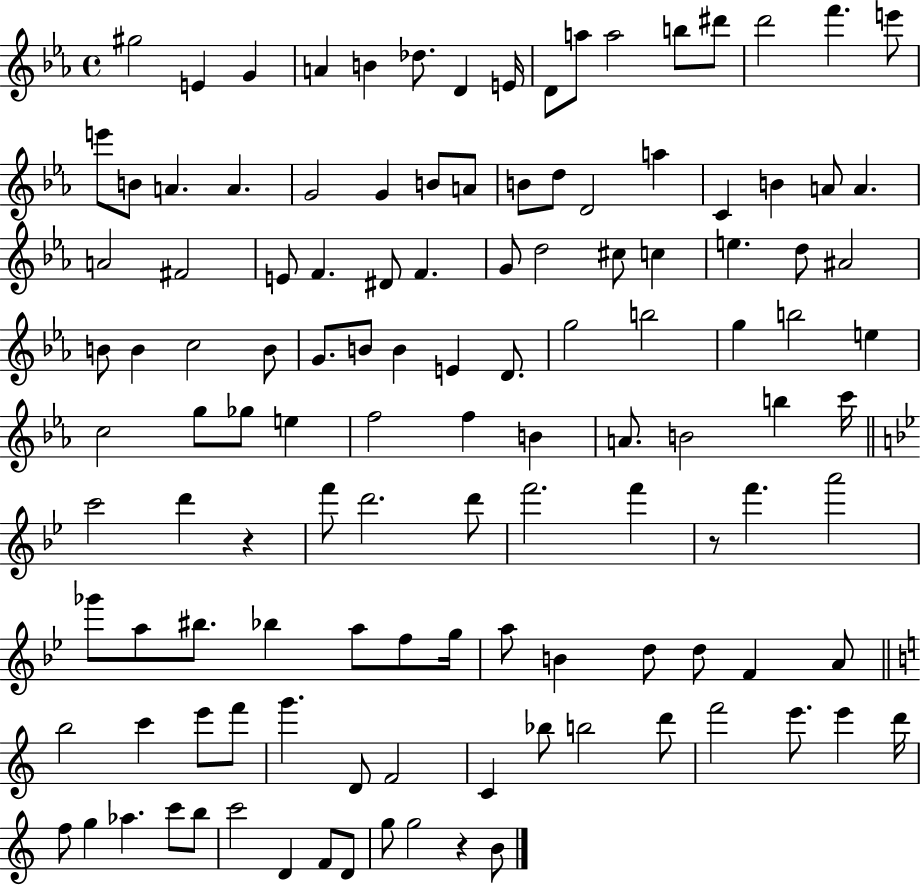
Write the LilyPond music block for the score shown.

{
  \clef treble
  \time 4/4
  \defaultTimeSignature
  \key ees \major
  gis''2 e'4 g'4 | a'4 b'4 des''8. d'4 e'16 | d'8 a''8 a''2 b''8 dis'''8 | d'''2 f'''4. e'''8 | \break e'''8 b'8 a'4. a'4. | g'2 g'4 b'8 a'8 | b'8 d''8 d'2 a''4 | c'4 b'4 a'8 a'4. | \break a'2 fis'2 | e'8 f'4. dis'8 f'4. | g'8 d''2 cis''8 c''4 | e''4. d''8 ais'2 | \break b'8 b'4 c''2 b'8 | g'8. b'8 b'4 e'4 d'8. | g''2 b''2 | g''4 b''2 e''4 | \break c''2 g''8 ges''8 e''4 | f''2 f''4 b'4 | a'8. b'2 b''4 c'''16 | \bar "||" \break \key bes \major c'''2 d'''4 r4 | f'''8 d'''2. d'''8 | f'''2. f'''4 | r8 f'''4. a'''2 | \break ges'''8 a''8 bis''8. bes''4 a''8 f''8 g''16 | a''8 b'4 d''8 d''8 f'4 a'8 | \bar "||" \break \key c \major b''2 c'''4 e'''8 f'''8 | g'''4. d'8 f'2 | c'4 bes''8 b''2 d'''8 | f'''2 e'''8. e'''4 d'''16 | \break f''8 g''4 aes''4. c'''8 b''8 | c'''2 d'4 f'8 d'8 | g''8 g''2 r4 b'8 | \bar "|."
}